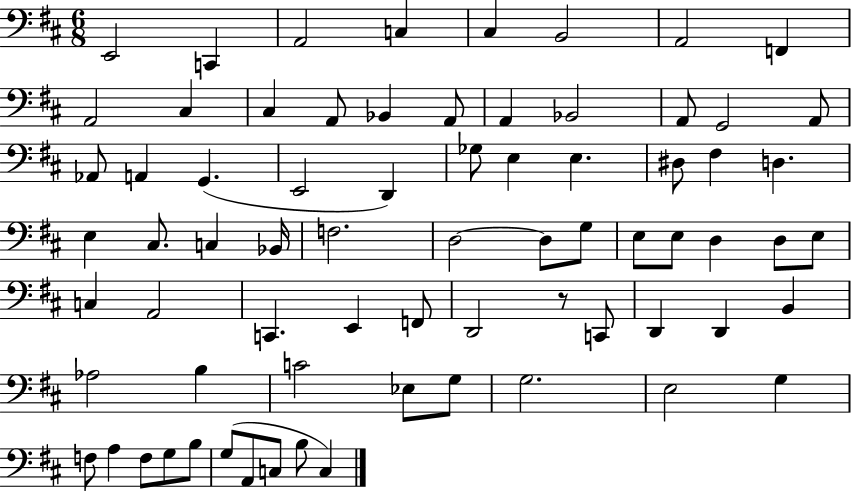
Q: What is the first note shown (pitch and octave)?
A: E2